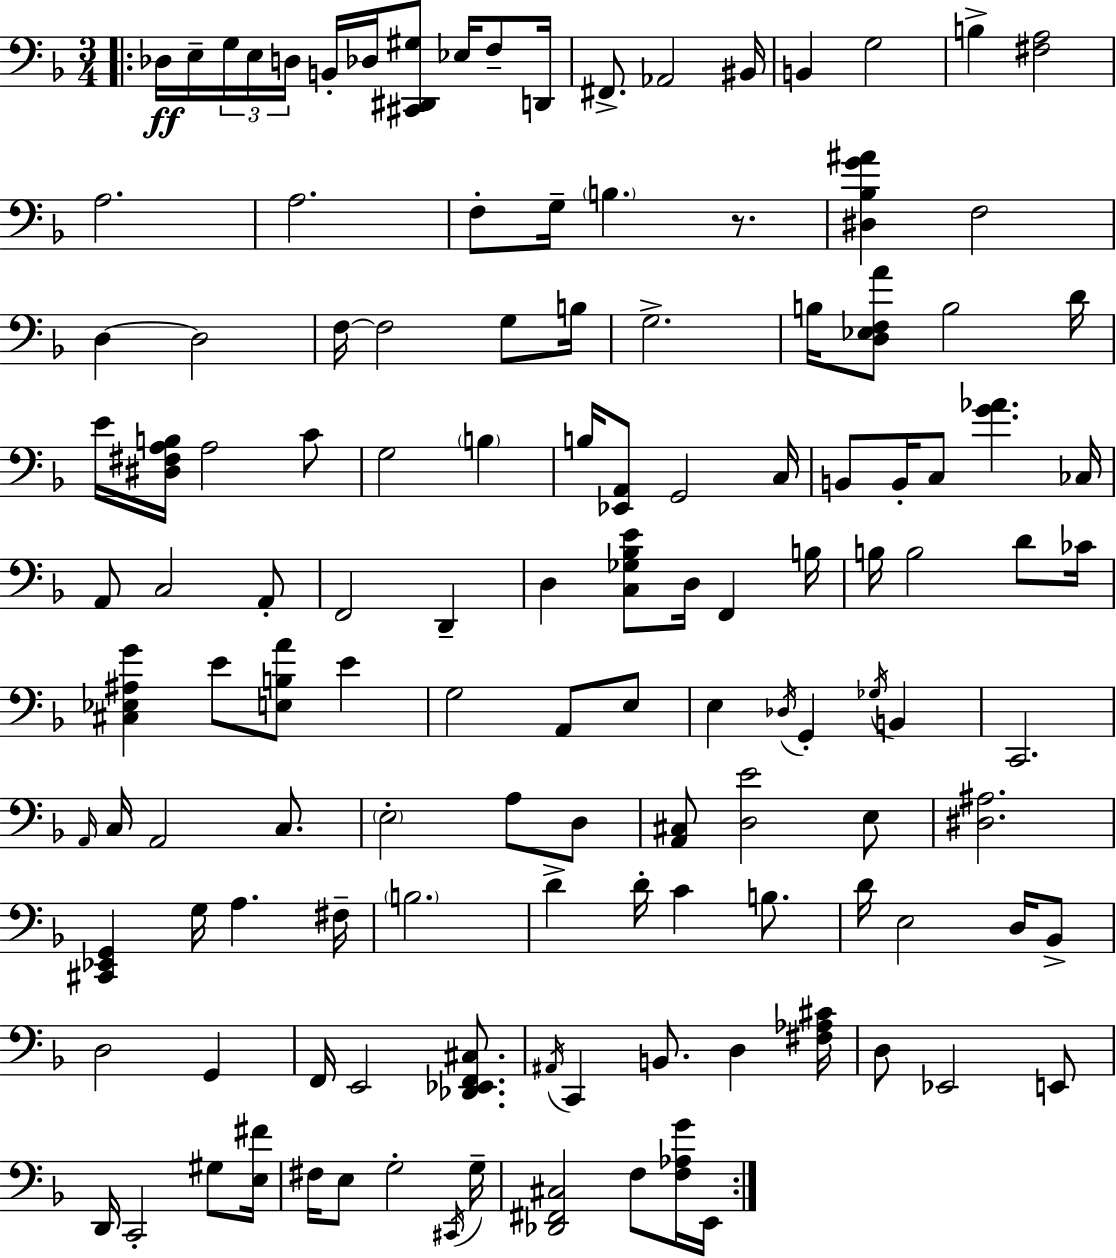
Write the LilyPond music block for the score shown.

{
  \clef bass
  \numericTimeSignature
  \time 3/4
  \key f \major
  \repeat volta 2 { \bar ".|:" des16\ff e16-- \tuplet 3/2 { g16 e16 d16 } b,16-. des16 <cis, dis, gis>8 ees16 f8-- d,16 | fis,8.-> aes,2 bis,16 | b,4 g2 | b4-> <fis a>2 | \break a2. | a2. | f8-. g16-- \parenthesize b4. r8. | <dis bes g' ais'>4 f2 | \break d4~ d2 | f16~ f2 g8 b16 | g2.-> | b16 <d ees f a'>8 b2 d'16 | \break e'16 <dis fis a b>16 a2 c'8 | g2 \parenthesize b4 | b16 <ees, a,>8 g,2 c16 | b,8 b,16-. c8 <g' aes'>4. ces16 | \break a,8 c2 a,8-. | f,2 d,4-- | d4 <c ges bes e'>8 d16 f,4 b16 | b16 b2 d'8 ces'16 | \break <cis ees ais g'>4 e'8 <e b a'>8 e'4 | g2 a,8 e8 | e4 \acciaccatura { des16 } g,4-. \acciaccatura { ges16 } b,4 | c,2. | \break \grace { a,16 } c16 a,2 c8. | \parenthesize e2-. a8 d8 | <a, cis>8 <d e'>2 e8 | <dis ais>2. | \break <cis, ees, g,>4 g16 a4. fis16-- | \parenthesize b2. | d'4-> d'16-. c'4 b8. | d'16 e2 d16 bes,8-> | \break d2 g,4 | f,16 e,2 <des, ees, f, cis>8. | \acciaccatura { ais,16 } c,4 b,8. d4 <fis aes cis'>16 | d8 ees,2 e,8 | \break d,16 c,2-. gis8 <e fis'>16 | fis16 e8 g2-. \acciaccatura { cis,16 } g16-- | <des, fis, cis>2 f8 <f aes g'>16 e,16 | }
}